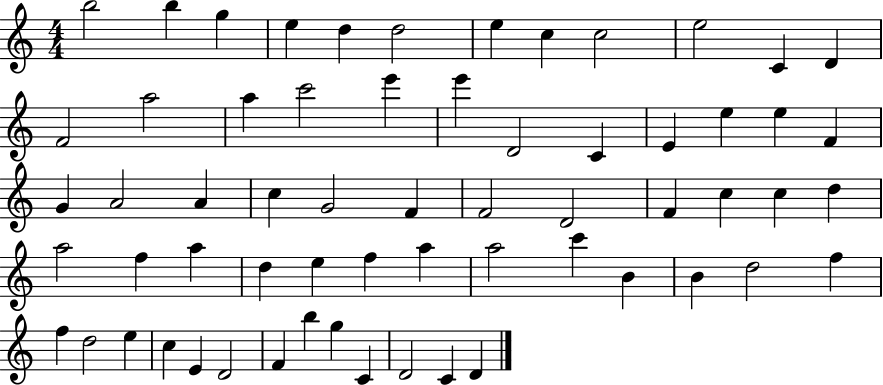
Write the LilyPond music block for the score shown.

{
  \clef treble
  \numericTimeSignature
  \time 4/4
  \key c \major
  b''2 b''4 g''4 | e''4 d''4 d''2 | e''4 c''4 c''2 | e''2 c'4 d'4 | \break f'2 a''2 | a''4 c'''2 e'''4 | e'''4 d'2 c'4 | e'4 e''4 e''4 f'4 | \break g'4 a'2 a'4 | c''4 g'2 f'4 | f'2 d'2 | f'4 c''4 c''4 d''4 | \break a''2 f''4 a''4 | d''4 e''4 f''4 a''4 | a''2 c'''4 b'4 | b'4 d''2 f''4 | \break f''4 d''2 e''4 | c''4 e'4 d'2 | f'4 b''4 g''4 c'4 | d'2 c'4 d'4 | \break \bar "|."
}